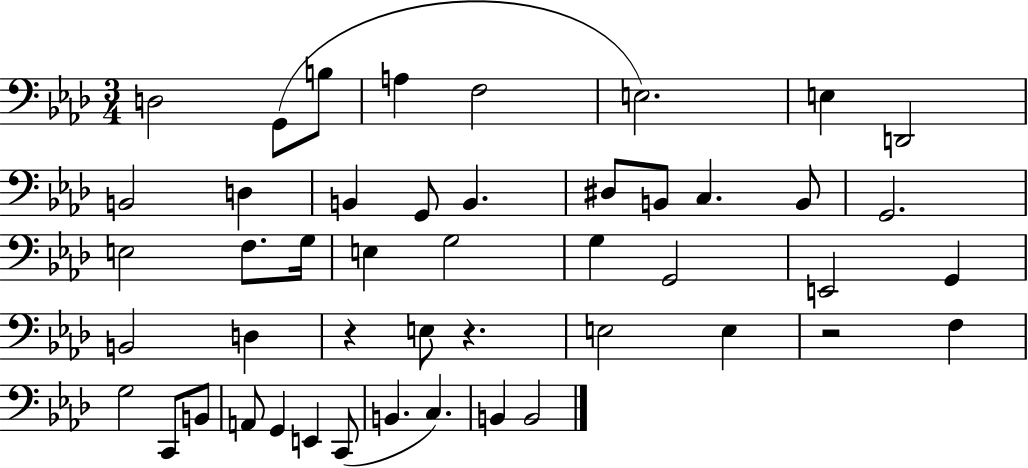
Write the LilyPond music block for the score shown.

{
  \clef bass
  \numericTimeSignature
  \time 3/4
  \key aes \major
  d2 g,8( b8 | a4 f2 | e2.) | e4 d,2 | \break b,2 d4 | b,4 g,8 b,4. | dis8 b,8 c4. b,8 | g,2. | \break e2 f8. g16 | e4 g2 | g4 g,2 | e,2 g,4 | \break b,2 d4 | r4 e8 r4. | e2 e4 | r2 f4 | \break g2 c,8 b,8 | a,8 g,4 e,4 c,8( | b,4. c4.) | b,4 b,2 | \break \bar "|."
}